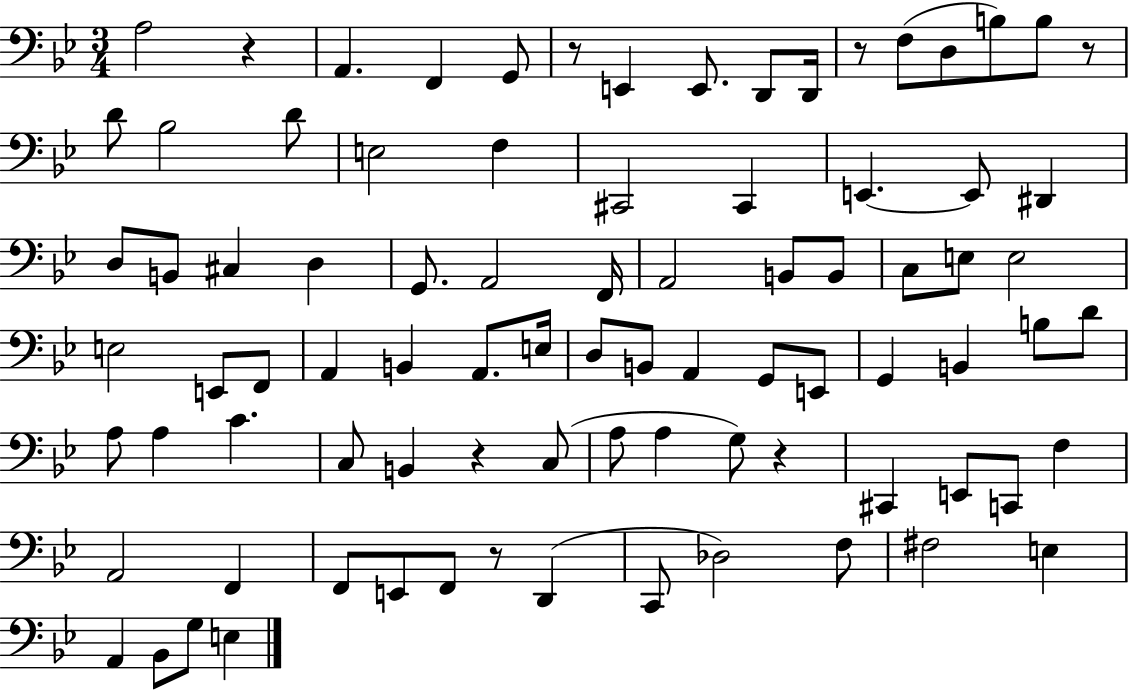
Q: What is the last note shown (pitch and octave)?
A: E3